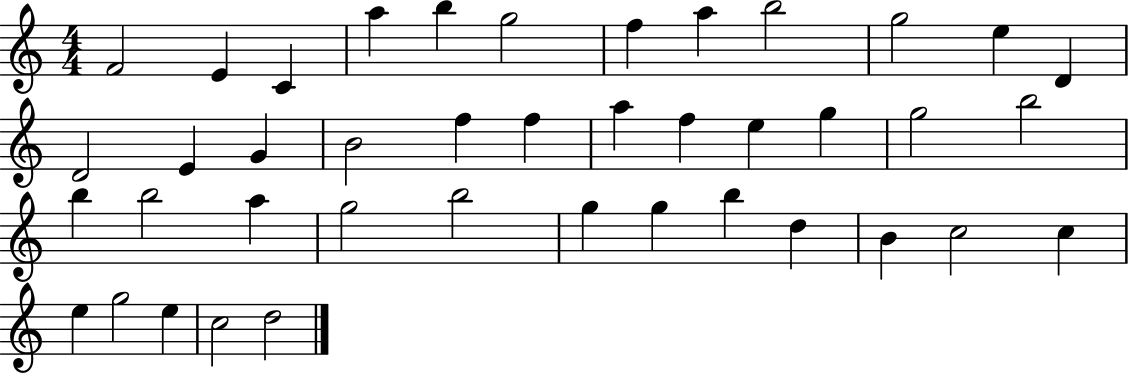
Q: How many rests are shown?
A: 0